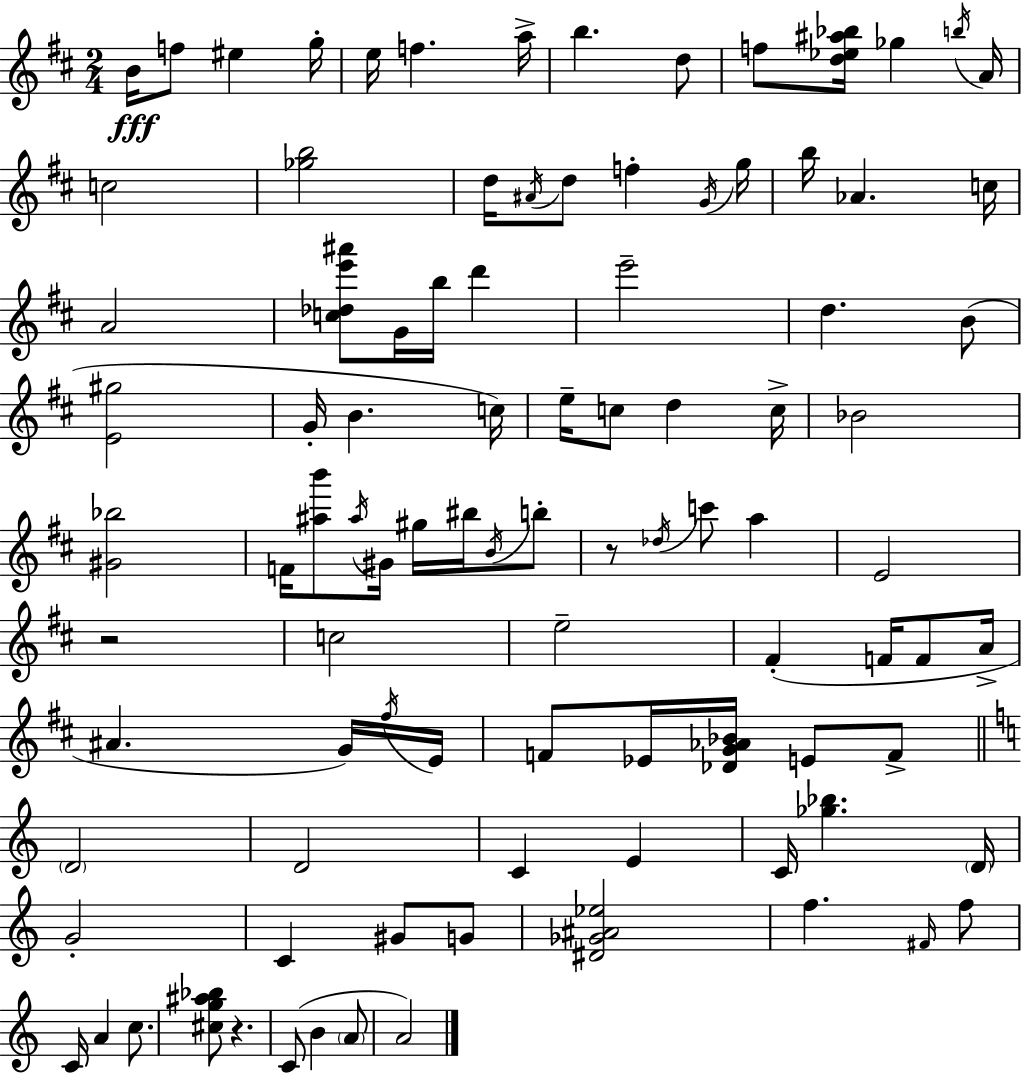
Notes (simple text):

B4/s F5/e E#5/q G5/s E5/s F5/q. A5/s B5/q. D5/e F5/e [D5,Eb5,A#5,Bb5]/s Gb5/q {B5/s} A4/s C5/h [Gb5,B5]/h D5/s {A#4/s} D5/e F5/q {G4/s} G5/s B5/s Ab4/q. C5/s A4/h [C5,Db5,E6,A#6]/e G4/s B5/s D6/q E6/h D5/q. B4/e [E4,G#5]/h G4/s B4/q. C5/s E5/s C5/e D5/q C5/s Bb4/h [G#4,Bb5]/h F4/s [A#5,B6]/e {A#5/s} G#4/s G#5/s B#5/s {B4/s} B5/e R/e {Db5/s} C6/e A5/q E4/h R/h C5/h E5/h F#4/q F4/s F4/e A4/s A#4/q. G4/s {F#5/s} E4/s F4/e Eb4/s [Db4,G4,Ab4,Bb4]/s E4/e F4/e D4/h D4/h C4/q E4/q C4/s [Gb5,Bb5]/q. D4/s G4/h C4/q G#4/e G4/e [D#4,Gb4,A#4,Eb5]/h F5/q. {F#4/s} F5/e C4/s A4/q C5/e. [C#5,G5,A#5,Bb5]/e R/q. C4/e B4/q A4/e A4/h